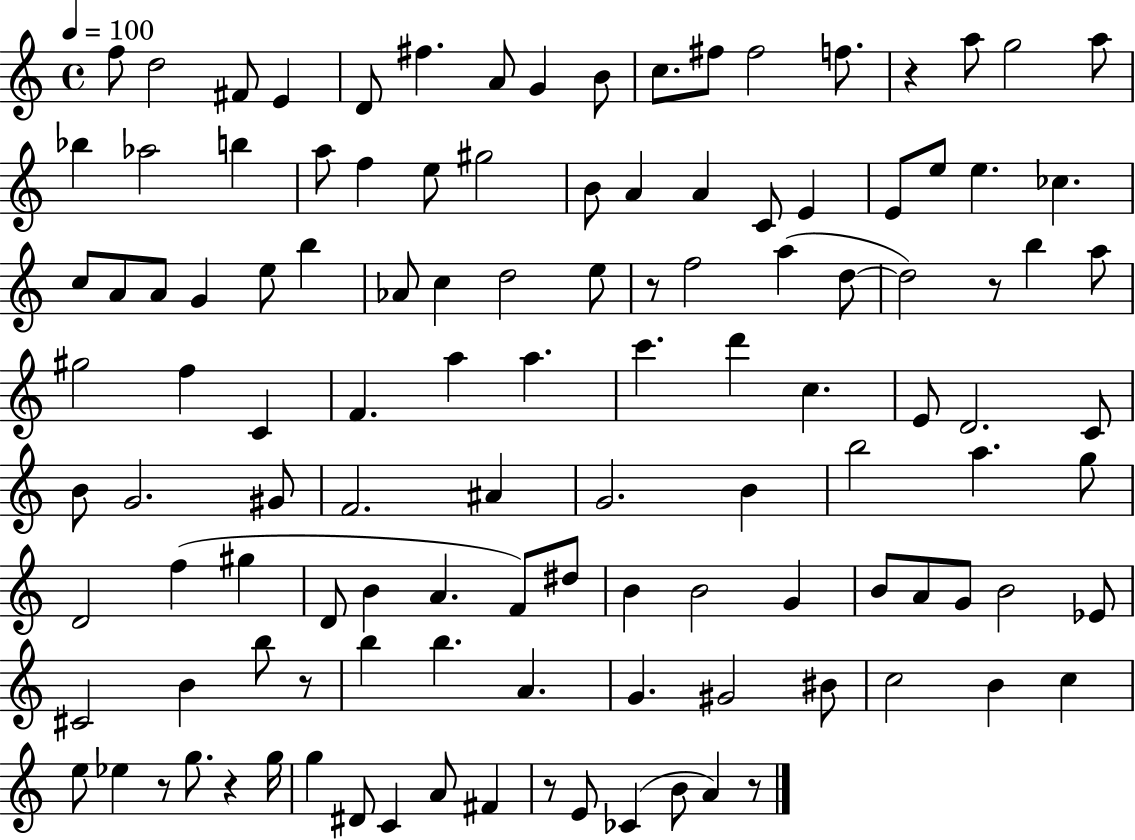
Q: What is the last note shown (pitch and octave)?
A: A4